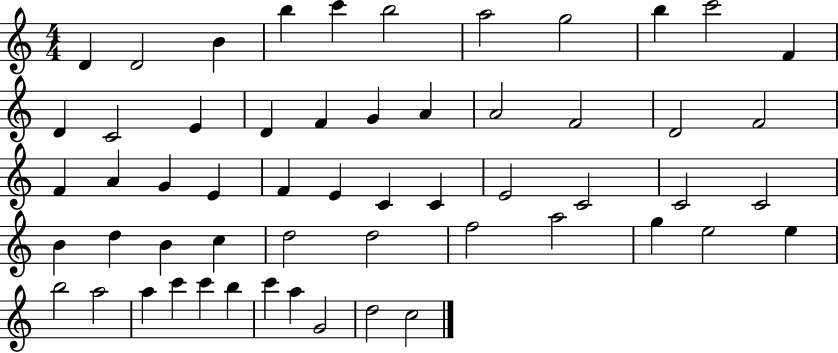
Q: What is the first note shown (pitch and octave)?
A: D4